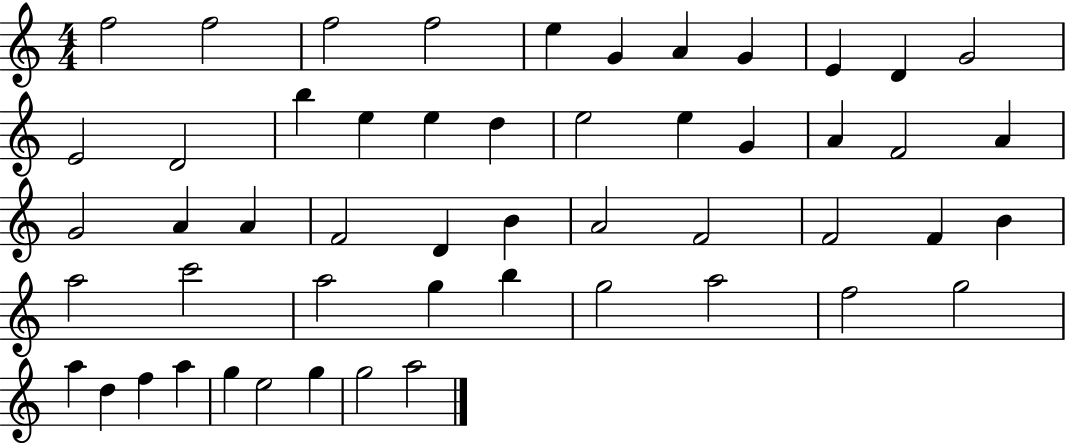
X:1
T:
M:4/4
L:1/8
K:C
f4 f4 | f4 f4 | e2 G2 A2 G2 | E2 D2 G4 |
E4 D4 | b2 e2 e2 d2 | e4 e2 G2 | A2 F4 A2 |
G4 A2 A2 | F4 D2 B2 | A4 F4 | F4 F2 B2 |
a4 c'4 | a4 g2 b2 | g4 a4 | f4 g4 |
a2 d2 f2 a2 | g2 e4 g2 | g4 a4 |]